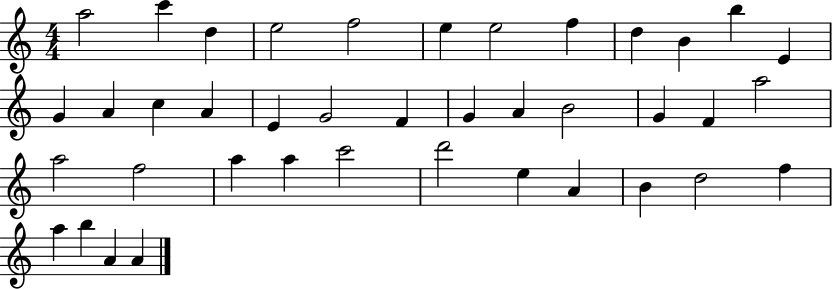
A5/h C6/q D5/q E5/h F5/h E5/q E5/h F5/q D5/q B4/q B5/q E4/q G4/q A4/q C5/q A4/q E4/q G4/h F4/q G4/q A4/q B4/h G4/q F4/q A5/h A5/h F5/h A5/q A5/q C6/h D6/h E5/q A4/q B4/q D5/h F5/q A5/q B5/q A4/q A4/q